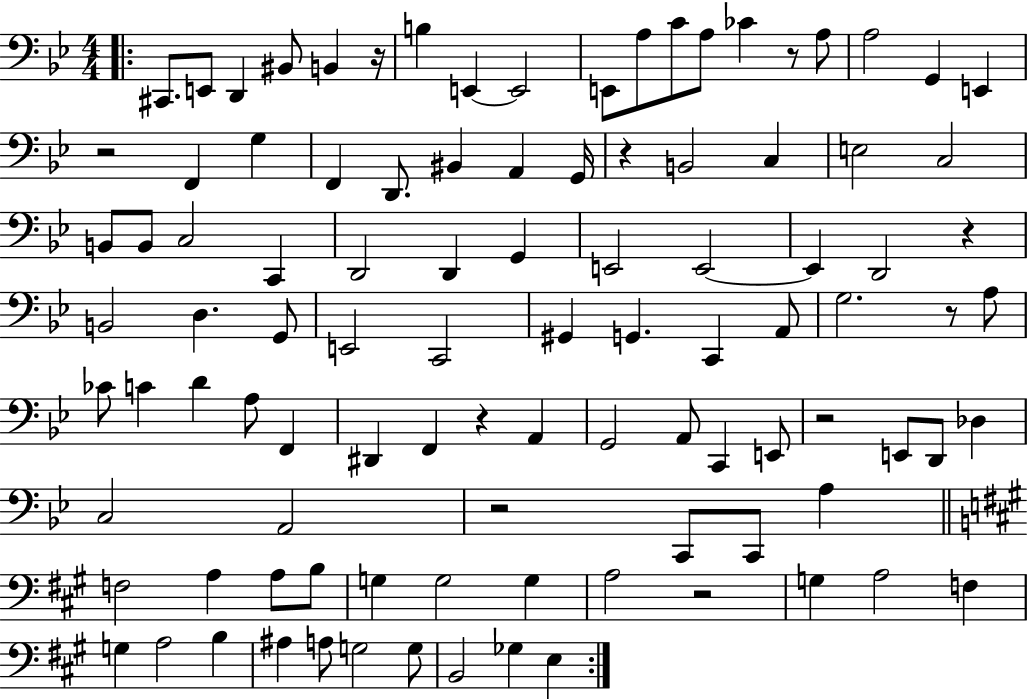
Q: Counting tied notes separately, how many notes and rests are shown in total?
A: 101